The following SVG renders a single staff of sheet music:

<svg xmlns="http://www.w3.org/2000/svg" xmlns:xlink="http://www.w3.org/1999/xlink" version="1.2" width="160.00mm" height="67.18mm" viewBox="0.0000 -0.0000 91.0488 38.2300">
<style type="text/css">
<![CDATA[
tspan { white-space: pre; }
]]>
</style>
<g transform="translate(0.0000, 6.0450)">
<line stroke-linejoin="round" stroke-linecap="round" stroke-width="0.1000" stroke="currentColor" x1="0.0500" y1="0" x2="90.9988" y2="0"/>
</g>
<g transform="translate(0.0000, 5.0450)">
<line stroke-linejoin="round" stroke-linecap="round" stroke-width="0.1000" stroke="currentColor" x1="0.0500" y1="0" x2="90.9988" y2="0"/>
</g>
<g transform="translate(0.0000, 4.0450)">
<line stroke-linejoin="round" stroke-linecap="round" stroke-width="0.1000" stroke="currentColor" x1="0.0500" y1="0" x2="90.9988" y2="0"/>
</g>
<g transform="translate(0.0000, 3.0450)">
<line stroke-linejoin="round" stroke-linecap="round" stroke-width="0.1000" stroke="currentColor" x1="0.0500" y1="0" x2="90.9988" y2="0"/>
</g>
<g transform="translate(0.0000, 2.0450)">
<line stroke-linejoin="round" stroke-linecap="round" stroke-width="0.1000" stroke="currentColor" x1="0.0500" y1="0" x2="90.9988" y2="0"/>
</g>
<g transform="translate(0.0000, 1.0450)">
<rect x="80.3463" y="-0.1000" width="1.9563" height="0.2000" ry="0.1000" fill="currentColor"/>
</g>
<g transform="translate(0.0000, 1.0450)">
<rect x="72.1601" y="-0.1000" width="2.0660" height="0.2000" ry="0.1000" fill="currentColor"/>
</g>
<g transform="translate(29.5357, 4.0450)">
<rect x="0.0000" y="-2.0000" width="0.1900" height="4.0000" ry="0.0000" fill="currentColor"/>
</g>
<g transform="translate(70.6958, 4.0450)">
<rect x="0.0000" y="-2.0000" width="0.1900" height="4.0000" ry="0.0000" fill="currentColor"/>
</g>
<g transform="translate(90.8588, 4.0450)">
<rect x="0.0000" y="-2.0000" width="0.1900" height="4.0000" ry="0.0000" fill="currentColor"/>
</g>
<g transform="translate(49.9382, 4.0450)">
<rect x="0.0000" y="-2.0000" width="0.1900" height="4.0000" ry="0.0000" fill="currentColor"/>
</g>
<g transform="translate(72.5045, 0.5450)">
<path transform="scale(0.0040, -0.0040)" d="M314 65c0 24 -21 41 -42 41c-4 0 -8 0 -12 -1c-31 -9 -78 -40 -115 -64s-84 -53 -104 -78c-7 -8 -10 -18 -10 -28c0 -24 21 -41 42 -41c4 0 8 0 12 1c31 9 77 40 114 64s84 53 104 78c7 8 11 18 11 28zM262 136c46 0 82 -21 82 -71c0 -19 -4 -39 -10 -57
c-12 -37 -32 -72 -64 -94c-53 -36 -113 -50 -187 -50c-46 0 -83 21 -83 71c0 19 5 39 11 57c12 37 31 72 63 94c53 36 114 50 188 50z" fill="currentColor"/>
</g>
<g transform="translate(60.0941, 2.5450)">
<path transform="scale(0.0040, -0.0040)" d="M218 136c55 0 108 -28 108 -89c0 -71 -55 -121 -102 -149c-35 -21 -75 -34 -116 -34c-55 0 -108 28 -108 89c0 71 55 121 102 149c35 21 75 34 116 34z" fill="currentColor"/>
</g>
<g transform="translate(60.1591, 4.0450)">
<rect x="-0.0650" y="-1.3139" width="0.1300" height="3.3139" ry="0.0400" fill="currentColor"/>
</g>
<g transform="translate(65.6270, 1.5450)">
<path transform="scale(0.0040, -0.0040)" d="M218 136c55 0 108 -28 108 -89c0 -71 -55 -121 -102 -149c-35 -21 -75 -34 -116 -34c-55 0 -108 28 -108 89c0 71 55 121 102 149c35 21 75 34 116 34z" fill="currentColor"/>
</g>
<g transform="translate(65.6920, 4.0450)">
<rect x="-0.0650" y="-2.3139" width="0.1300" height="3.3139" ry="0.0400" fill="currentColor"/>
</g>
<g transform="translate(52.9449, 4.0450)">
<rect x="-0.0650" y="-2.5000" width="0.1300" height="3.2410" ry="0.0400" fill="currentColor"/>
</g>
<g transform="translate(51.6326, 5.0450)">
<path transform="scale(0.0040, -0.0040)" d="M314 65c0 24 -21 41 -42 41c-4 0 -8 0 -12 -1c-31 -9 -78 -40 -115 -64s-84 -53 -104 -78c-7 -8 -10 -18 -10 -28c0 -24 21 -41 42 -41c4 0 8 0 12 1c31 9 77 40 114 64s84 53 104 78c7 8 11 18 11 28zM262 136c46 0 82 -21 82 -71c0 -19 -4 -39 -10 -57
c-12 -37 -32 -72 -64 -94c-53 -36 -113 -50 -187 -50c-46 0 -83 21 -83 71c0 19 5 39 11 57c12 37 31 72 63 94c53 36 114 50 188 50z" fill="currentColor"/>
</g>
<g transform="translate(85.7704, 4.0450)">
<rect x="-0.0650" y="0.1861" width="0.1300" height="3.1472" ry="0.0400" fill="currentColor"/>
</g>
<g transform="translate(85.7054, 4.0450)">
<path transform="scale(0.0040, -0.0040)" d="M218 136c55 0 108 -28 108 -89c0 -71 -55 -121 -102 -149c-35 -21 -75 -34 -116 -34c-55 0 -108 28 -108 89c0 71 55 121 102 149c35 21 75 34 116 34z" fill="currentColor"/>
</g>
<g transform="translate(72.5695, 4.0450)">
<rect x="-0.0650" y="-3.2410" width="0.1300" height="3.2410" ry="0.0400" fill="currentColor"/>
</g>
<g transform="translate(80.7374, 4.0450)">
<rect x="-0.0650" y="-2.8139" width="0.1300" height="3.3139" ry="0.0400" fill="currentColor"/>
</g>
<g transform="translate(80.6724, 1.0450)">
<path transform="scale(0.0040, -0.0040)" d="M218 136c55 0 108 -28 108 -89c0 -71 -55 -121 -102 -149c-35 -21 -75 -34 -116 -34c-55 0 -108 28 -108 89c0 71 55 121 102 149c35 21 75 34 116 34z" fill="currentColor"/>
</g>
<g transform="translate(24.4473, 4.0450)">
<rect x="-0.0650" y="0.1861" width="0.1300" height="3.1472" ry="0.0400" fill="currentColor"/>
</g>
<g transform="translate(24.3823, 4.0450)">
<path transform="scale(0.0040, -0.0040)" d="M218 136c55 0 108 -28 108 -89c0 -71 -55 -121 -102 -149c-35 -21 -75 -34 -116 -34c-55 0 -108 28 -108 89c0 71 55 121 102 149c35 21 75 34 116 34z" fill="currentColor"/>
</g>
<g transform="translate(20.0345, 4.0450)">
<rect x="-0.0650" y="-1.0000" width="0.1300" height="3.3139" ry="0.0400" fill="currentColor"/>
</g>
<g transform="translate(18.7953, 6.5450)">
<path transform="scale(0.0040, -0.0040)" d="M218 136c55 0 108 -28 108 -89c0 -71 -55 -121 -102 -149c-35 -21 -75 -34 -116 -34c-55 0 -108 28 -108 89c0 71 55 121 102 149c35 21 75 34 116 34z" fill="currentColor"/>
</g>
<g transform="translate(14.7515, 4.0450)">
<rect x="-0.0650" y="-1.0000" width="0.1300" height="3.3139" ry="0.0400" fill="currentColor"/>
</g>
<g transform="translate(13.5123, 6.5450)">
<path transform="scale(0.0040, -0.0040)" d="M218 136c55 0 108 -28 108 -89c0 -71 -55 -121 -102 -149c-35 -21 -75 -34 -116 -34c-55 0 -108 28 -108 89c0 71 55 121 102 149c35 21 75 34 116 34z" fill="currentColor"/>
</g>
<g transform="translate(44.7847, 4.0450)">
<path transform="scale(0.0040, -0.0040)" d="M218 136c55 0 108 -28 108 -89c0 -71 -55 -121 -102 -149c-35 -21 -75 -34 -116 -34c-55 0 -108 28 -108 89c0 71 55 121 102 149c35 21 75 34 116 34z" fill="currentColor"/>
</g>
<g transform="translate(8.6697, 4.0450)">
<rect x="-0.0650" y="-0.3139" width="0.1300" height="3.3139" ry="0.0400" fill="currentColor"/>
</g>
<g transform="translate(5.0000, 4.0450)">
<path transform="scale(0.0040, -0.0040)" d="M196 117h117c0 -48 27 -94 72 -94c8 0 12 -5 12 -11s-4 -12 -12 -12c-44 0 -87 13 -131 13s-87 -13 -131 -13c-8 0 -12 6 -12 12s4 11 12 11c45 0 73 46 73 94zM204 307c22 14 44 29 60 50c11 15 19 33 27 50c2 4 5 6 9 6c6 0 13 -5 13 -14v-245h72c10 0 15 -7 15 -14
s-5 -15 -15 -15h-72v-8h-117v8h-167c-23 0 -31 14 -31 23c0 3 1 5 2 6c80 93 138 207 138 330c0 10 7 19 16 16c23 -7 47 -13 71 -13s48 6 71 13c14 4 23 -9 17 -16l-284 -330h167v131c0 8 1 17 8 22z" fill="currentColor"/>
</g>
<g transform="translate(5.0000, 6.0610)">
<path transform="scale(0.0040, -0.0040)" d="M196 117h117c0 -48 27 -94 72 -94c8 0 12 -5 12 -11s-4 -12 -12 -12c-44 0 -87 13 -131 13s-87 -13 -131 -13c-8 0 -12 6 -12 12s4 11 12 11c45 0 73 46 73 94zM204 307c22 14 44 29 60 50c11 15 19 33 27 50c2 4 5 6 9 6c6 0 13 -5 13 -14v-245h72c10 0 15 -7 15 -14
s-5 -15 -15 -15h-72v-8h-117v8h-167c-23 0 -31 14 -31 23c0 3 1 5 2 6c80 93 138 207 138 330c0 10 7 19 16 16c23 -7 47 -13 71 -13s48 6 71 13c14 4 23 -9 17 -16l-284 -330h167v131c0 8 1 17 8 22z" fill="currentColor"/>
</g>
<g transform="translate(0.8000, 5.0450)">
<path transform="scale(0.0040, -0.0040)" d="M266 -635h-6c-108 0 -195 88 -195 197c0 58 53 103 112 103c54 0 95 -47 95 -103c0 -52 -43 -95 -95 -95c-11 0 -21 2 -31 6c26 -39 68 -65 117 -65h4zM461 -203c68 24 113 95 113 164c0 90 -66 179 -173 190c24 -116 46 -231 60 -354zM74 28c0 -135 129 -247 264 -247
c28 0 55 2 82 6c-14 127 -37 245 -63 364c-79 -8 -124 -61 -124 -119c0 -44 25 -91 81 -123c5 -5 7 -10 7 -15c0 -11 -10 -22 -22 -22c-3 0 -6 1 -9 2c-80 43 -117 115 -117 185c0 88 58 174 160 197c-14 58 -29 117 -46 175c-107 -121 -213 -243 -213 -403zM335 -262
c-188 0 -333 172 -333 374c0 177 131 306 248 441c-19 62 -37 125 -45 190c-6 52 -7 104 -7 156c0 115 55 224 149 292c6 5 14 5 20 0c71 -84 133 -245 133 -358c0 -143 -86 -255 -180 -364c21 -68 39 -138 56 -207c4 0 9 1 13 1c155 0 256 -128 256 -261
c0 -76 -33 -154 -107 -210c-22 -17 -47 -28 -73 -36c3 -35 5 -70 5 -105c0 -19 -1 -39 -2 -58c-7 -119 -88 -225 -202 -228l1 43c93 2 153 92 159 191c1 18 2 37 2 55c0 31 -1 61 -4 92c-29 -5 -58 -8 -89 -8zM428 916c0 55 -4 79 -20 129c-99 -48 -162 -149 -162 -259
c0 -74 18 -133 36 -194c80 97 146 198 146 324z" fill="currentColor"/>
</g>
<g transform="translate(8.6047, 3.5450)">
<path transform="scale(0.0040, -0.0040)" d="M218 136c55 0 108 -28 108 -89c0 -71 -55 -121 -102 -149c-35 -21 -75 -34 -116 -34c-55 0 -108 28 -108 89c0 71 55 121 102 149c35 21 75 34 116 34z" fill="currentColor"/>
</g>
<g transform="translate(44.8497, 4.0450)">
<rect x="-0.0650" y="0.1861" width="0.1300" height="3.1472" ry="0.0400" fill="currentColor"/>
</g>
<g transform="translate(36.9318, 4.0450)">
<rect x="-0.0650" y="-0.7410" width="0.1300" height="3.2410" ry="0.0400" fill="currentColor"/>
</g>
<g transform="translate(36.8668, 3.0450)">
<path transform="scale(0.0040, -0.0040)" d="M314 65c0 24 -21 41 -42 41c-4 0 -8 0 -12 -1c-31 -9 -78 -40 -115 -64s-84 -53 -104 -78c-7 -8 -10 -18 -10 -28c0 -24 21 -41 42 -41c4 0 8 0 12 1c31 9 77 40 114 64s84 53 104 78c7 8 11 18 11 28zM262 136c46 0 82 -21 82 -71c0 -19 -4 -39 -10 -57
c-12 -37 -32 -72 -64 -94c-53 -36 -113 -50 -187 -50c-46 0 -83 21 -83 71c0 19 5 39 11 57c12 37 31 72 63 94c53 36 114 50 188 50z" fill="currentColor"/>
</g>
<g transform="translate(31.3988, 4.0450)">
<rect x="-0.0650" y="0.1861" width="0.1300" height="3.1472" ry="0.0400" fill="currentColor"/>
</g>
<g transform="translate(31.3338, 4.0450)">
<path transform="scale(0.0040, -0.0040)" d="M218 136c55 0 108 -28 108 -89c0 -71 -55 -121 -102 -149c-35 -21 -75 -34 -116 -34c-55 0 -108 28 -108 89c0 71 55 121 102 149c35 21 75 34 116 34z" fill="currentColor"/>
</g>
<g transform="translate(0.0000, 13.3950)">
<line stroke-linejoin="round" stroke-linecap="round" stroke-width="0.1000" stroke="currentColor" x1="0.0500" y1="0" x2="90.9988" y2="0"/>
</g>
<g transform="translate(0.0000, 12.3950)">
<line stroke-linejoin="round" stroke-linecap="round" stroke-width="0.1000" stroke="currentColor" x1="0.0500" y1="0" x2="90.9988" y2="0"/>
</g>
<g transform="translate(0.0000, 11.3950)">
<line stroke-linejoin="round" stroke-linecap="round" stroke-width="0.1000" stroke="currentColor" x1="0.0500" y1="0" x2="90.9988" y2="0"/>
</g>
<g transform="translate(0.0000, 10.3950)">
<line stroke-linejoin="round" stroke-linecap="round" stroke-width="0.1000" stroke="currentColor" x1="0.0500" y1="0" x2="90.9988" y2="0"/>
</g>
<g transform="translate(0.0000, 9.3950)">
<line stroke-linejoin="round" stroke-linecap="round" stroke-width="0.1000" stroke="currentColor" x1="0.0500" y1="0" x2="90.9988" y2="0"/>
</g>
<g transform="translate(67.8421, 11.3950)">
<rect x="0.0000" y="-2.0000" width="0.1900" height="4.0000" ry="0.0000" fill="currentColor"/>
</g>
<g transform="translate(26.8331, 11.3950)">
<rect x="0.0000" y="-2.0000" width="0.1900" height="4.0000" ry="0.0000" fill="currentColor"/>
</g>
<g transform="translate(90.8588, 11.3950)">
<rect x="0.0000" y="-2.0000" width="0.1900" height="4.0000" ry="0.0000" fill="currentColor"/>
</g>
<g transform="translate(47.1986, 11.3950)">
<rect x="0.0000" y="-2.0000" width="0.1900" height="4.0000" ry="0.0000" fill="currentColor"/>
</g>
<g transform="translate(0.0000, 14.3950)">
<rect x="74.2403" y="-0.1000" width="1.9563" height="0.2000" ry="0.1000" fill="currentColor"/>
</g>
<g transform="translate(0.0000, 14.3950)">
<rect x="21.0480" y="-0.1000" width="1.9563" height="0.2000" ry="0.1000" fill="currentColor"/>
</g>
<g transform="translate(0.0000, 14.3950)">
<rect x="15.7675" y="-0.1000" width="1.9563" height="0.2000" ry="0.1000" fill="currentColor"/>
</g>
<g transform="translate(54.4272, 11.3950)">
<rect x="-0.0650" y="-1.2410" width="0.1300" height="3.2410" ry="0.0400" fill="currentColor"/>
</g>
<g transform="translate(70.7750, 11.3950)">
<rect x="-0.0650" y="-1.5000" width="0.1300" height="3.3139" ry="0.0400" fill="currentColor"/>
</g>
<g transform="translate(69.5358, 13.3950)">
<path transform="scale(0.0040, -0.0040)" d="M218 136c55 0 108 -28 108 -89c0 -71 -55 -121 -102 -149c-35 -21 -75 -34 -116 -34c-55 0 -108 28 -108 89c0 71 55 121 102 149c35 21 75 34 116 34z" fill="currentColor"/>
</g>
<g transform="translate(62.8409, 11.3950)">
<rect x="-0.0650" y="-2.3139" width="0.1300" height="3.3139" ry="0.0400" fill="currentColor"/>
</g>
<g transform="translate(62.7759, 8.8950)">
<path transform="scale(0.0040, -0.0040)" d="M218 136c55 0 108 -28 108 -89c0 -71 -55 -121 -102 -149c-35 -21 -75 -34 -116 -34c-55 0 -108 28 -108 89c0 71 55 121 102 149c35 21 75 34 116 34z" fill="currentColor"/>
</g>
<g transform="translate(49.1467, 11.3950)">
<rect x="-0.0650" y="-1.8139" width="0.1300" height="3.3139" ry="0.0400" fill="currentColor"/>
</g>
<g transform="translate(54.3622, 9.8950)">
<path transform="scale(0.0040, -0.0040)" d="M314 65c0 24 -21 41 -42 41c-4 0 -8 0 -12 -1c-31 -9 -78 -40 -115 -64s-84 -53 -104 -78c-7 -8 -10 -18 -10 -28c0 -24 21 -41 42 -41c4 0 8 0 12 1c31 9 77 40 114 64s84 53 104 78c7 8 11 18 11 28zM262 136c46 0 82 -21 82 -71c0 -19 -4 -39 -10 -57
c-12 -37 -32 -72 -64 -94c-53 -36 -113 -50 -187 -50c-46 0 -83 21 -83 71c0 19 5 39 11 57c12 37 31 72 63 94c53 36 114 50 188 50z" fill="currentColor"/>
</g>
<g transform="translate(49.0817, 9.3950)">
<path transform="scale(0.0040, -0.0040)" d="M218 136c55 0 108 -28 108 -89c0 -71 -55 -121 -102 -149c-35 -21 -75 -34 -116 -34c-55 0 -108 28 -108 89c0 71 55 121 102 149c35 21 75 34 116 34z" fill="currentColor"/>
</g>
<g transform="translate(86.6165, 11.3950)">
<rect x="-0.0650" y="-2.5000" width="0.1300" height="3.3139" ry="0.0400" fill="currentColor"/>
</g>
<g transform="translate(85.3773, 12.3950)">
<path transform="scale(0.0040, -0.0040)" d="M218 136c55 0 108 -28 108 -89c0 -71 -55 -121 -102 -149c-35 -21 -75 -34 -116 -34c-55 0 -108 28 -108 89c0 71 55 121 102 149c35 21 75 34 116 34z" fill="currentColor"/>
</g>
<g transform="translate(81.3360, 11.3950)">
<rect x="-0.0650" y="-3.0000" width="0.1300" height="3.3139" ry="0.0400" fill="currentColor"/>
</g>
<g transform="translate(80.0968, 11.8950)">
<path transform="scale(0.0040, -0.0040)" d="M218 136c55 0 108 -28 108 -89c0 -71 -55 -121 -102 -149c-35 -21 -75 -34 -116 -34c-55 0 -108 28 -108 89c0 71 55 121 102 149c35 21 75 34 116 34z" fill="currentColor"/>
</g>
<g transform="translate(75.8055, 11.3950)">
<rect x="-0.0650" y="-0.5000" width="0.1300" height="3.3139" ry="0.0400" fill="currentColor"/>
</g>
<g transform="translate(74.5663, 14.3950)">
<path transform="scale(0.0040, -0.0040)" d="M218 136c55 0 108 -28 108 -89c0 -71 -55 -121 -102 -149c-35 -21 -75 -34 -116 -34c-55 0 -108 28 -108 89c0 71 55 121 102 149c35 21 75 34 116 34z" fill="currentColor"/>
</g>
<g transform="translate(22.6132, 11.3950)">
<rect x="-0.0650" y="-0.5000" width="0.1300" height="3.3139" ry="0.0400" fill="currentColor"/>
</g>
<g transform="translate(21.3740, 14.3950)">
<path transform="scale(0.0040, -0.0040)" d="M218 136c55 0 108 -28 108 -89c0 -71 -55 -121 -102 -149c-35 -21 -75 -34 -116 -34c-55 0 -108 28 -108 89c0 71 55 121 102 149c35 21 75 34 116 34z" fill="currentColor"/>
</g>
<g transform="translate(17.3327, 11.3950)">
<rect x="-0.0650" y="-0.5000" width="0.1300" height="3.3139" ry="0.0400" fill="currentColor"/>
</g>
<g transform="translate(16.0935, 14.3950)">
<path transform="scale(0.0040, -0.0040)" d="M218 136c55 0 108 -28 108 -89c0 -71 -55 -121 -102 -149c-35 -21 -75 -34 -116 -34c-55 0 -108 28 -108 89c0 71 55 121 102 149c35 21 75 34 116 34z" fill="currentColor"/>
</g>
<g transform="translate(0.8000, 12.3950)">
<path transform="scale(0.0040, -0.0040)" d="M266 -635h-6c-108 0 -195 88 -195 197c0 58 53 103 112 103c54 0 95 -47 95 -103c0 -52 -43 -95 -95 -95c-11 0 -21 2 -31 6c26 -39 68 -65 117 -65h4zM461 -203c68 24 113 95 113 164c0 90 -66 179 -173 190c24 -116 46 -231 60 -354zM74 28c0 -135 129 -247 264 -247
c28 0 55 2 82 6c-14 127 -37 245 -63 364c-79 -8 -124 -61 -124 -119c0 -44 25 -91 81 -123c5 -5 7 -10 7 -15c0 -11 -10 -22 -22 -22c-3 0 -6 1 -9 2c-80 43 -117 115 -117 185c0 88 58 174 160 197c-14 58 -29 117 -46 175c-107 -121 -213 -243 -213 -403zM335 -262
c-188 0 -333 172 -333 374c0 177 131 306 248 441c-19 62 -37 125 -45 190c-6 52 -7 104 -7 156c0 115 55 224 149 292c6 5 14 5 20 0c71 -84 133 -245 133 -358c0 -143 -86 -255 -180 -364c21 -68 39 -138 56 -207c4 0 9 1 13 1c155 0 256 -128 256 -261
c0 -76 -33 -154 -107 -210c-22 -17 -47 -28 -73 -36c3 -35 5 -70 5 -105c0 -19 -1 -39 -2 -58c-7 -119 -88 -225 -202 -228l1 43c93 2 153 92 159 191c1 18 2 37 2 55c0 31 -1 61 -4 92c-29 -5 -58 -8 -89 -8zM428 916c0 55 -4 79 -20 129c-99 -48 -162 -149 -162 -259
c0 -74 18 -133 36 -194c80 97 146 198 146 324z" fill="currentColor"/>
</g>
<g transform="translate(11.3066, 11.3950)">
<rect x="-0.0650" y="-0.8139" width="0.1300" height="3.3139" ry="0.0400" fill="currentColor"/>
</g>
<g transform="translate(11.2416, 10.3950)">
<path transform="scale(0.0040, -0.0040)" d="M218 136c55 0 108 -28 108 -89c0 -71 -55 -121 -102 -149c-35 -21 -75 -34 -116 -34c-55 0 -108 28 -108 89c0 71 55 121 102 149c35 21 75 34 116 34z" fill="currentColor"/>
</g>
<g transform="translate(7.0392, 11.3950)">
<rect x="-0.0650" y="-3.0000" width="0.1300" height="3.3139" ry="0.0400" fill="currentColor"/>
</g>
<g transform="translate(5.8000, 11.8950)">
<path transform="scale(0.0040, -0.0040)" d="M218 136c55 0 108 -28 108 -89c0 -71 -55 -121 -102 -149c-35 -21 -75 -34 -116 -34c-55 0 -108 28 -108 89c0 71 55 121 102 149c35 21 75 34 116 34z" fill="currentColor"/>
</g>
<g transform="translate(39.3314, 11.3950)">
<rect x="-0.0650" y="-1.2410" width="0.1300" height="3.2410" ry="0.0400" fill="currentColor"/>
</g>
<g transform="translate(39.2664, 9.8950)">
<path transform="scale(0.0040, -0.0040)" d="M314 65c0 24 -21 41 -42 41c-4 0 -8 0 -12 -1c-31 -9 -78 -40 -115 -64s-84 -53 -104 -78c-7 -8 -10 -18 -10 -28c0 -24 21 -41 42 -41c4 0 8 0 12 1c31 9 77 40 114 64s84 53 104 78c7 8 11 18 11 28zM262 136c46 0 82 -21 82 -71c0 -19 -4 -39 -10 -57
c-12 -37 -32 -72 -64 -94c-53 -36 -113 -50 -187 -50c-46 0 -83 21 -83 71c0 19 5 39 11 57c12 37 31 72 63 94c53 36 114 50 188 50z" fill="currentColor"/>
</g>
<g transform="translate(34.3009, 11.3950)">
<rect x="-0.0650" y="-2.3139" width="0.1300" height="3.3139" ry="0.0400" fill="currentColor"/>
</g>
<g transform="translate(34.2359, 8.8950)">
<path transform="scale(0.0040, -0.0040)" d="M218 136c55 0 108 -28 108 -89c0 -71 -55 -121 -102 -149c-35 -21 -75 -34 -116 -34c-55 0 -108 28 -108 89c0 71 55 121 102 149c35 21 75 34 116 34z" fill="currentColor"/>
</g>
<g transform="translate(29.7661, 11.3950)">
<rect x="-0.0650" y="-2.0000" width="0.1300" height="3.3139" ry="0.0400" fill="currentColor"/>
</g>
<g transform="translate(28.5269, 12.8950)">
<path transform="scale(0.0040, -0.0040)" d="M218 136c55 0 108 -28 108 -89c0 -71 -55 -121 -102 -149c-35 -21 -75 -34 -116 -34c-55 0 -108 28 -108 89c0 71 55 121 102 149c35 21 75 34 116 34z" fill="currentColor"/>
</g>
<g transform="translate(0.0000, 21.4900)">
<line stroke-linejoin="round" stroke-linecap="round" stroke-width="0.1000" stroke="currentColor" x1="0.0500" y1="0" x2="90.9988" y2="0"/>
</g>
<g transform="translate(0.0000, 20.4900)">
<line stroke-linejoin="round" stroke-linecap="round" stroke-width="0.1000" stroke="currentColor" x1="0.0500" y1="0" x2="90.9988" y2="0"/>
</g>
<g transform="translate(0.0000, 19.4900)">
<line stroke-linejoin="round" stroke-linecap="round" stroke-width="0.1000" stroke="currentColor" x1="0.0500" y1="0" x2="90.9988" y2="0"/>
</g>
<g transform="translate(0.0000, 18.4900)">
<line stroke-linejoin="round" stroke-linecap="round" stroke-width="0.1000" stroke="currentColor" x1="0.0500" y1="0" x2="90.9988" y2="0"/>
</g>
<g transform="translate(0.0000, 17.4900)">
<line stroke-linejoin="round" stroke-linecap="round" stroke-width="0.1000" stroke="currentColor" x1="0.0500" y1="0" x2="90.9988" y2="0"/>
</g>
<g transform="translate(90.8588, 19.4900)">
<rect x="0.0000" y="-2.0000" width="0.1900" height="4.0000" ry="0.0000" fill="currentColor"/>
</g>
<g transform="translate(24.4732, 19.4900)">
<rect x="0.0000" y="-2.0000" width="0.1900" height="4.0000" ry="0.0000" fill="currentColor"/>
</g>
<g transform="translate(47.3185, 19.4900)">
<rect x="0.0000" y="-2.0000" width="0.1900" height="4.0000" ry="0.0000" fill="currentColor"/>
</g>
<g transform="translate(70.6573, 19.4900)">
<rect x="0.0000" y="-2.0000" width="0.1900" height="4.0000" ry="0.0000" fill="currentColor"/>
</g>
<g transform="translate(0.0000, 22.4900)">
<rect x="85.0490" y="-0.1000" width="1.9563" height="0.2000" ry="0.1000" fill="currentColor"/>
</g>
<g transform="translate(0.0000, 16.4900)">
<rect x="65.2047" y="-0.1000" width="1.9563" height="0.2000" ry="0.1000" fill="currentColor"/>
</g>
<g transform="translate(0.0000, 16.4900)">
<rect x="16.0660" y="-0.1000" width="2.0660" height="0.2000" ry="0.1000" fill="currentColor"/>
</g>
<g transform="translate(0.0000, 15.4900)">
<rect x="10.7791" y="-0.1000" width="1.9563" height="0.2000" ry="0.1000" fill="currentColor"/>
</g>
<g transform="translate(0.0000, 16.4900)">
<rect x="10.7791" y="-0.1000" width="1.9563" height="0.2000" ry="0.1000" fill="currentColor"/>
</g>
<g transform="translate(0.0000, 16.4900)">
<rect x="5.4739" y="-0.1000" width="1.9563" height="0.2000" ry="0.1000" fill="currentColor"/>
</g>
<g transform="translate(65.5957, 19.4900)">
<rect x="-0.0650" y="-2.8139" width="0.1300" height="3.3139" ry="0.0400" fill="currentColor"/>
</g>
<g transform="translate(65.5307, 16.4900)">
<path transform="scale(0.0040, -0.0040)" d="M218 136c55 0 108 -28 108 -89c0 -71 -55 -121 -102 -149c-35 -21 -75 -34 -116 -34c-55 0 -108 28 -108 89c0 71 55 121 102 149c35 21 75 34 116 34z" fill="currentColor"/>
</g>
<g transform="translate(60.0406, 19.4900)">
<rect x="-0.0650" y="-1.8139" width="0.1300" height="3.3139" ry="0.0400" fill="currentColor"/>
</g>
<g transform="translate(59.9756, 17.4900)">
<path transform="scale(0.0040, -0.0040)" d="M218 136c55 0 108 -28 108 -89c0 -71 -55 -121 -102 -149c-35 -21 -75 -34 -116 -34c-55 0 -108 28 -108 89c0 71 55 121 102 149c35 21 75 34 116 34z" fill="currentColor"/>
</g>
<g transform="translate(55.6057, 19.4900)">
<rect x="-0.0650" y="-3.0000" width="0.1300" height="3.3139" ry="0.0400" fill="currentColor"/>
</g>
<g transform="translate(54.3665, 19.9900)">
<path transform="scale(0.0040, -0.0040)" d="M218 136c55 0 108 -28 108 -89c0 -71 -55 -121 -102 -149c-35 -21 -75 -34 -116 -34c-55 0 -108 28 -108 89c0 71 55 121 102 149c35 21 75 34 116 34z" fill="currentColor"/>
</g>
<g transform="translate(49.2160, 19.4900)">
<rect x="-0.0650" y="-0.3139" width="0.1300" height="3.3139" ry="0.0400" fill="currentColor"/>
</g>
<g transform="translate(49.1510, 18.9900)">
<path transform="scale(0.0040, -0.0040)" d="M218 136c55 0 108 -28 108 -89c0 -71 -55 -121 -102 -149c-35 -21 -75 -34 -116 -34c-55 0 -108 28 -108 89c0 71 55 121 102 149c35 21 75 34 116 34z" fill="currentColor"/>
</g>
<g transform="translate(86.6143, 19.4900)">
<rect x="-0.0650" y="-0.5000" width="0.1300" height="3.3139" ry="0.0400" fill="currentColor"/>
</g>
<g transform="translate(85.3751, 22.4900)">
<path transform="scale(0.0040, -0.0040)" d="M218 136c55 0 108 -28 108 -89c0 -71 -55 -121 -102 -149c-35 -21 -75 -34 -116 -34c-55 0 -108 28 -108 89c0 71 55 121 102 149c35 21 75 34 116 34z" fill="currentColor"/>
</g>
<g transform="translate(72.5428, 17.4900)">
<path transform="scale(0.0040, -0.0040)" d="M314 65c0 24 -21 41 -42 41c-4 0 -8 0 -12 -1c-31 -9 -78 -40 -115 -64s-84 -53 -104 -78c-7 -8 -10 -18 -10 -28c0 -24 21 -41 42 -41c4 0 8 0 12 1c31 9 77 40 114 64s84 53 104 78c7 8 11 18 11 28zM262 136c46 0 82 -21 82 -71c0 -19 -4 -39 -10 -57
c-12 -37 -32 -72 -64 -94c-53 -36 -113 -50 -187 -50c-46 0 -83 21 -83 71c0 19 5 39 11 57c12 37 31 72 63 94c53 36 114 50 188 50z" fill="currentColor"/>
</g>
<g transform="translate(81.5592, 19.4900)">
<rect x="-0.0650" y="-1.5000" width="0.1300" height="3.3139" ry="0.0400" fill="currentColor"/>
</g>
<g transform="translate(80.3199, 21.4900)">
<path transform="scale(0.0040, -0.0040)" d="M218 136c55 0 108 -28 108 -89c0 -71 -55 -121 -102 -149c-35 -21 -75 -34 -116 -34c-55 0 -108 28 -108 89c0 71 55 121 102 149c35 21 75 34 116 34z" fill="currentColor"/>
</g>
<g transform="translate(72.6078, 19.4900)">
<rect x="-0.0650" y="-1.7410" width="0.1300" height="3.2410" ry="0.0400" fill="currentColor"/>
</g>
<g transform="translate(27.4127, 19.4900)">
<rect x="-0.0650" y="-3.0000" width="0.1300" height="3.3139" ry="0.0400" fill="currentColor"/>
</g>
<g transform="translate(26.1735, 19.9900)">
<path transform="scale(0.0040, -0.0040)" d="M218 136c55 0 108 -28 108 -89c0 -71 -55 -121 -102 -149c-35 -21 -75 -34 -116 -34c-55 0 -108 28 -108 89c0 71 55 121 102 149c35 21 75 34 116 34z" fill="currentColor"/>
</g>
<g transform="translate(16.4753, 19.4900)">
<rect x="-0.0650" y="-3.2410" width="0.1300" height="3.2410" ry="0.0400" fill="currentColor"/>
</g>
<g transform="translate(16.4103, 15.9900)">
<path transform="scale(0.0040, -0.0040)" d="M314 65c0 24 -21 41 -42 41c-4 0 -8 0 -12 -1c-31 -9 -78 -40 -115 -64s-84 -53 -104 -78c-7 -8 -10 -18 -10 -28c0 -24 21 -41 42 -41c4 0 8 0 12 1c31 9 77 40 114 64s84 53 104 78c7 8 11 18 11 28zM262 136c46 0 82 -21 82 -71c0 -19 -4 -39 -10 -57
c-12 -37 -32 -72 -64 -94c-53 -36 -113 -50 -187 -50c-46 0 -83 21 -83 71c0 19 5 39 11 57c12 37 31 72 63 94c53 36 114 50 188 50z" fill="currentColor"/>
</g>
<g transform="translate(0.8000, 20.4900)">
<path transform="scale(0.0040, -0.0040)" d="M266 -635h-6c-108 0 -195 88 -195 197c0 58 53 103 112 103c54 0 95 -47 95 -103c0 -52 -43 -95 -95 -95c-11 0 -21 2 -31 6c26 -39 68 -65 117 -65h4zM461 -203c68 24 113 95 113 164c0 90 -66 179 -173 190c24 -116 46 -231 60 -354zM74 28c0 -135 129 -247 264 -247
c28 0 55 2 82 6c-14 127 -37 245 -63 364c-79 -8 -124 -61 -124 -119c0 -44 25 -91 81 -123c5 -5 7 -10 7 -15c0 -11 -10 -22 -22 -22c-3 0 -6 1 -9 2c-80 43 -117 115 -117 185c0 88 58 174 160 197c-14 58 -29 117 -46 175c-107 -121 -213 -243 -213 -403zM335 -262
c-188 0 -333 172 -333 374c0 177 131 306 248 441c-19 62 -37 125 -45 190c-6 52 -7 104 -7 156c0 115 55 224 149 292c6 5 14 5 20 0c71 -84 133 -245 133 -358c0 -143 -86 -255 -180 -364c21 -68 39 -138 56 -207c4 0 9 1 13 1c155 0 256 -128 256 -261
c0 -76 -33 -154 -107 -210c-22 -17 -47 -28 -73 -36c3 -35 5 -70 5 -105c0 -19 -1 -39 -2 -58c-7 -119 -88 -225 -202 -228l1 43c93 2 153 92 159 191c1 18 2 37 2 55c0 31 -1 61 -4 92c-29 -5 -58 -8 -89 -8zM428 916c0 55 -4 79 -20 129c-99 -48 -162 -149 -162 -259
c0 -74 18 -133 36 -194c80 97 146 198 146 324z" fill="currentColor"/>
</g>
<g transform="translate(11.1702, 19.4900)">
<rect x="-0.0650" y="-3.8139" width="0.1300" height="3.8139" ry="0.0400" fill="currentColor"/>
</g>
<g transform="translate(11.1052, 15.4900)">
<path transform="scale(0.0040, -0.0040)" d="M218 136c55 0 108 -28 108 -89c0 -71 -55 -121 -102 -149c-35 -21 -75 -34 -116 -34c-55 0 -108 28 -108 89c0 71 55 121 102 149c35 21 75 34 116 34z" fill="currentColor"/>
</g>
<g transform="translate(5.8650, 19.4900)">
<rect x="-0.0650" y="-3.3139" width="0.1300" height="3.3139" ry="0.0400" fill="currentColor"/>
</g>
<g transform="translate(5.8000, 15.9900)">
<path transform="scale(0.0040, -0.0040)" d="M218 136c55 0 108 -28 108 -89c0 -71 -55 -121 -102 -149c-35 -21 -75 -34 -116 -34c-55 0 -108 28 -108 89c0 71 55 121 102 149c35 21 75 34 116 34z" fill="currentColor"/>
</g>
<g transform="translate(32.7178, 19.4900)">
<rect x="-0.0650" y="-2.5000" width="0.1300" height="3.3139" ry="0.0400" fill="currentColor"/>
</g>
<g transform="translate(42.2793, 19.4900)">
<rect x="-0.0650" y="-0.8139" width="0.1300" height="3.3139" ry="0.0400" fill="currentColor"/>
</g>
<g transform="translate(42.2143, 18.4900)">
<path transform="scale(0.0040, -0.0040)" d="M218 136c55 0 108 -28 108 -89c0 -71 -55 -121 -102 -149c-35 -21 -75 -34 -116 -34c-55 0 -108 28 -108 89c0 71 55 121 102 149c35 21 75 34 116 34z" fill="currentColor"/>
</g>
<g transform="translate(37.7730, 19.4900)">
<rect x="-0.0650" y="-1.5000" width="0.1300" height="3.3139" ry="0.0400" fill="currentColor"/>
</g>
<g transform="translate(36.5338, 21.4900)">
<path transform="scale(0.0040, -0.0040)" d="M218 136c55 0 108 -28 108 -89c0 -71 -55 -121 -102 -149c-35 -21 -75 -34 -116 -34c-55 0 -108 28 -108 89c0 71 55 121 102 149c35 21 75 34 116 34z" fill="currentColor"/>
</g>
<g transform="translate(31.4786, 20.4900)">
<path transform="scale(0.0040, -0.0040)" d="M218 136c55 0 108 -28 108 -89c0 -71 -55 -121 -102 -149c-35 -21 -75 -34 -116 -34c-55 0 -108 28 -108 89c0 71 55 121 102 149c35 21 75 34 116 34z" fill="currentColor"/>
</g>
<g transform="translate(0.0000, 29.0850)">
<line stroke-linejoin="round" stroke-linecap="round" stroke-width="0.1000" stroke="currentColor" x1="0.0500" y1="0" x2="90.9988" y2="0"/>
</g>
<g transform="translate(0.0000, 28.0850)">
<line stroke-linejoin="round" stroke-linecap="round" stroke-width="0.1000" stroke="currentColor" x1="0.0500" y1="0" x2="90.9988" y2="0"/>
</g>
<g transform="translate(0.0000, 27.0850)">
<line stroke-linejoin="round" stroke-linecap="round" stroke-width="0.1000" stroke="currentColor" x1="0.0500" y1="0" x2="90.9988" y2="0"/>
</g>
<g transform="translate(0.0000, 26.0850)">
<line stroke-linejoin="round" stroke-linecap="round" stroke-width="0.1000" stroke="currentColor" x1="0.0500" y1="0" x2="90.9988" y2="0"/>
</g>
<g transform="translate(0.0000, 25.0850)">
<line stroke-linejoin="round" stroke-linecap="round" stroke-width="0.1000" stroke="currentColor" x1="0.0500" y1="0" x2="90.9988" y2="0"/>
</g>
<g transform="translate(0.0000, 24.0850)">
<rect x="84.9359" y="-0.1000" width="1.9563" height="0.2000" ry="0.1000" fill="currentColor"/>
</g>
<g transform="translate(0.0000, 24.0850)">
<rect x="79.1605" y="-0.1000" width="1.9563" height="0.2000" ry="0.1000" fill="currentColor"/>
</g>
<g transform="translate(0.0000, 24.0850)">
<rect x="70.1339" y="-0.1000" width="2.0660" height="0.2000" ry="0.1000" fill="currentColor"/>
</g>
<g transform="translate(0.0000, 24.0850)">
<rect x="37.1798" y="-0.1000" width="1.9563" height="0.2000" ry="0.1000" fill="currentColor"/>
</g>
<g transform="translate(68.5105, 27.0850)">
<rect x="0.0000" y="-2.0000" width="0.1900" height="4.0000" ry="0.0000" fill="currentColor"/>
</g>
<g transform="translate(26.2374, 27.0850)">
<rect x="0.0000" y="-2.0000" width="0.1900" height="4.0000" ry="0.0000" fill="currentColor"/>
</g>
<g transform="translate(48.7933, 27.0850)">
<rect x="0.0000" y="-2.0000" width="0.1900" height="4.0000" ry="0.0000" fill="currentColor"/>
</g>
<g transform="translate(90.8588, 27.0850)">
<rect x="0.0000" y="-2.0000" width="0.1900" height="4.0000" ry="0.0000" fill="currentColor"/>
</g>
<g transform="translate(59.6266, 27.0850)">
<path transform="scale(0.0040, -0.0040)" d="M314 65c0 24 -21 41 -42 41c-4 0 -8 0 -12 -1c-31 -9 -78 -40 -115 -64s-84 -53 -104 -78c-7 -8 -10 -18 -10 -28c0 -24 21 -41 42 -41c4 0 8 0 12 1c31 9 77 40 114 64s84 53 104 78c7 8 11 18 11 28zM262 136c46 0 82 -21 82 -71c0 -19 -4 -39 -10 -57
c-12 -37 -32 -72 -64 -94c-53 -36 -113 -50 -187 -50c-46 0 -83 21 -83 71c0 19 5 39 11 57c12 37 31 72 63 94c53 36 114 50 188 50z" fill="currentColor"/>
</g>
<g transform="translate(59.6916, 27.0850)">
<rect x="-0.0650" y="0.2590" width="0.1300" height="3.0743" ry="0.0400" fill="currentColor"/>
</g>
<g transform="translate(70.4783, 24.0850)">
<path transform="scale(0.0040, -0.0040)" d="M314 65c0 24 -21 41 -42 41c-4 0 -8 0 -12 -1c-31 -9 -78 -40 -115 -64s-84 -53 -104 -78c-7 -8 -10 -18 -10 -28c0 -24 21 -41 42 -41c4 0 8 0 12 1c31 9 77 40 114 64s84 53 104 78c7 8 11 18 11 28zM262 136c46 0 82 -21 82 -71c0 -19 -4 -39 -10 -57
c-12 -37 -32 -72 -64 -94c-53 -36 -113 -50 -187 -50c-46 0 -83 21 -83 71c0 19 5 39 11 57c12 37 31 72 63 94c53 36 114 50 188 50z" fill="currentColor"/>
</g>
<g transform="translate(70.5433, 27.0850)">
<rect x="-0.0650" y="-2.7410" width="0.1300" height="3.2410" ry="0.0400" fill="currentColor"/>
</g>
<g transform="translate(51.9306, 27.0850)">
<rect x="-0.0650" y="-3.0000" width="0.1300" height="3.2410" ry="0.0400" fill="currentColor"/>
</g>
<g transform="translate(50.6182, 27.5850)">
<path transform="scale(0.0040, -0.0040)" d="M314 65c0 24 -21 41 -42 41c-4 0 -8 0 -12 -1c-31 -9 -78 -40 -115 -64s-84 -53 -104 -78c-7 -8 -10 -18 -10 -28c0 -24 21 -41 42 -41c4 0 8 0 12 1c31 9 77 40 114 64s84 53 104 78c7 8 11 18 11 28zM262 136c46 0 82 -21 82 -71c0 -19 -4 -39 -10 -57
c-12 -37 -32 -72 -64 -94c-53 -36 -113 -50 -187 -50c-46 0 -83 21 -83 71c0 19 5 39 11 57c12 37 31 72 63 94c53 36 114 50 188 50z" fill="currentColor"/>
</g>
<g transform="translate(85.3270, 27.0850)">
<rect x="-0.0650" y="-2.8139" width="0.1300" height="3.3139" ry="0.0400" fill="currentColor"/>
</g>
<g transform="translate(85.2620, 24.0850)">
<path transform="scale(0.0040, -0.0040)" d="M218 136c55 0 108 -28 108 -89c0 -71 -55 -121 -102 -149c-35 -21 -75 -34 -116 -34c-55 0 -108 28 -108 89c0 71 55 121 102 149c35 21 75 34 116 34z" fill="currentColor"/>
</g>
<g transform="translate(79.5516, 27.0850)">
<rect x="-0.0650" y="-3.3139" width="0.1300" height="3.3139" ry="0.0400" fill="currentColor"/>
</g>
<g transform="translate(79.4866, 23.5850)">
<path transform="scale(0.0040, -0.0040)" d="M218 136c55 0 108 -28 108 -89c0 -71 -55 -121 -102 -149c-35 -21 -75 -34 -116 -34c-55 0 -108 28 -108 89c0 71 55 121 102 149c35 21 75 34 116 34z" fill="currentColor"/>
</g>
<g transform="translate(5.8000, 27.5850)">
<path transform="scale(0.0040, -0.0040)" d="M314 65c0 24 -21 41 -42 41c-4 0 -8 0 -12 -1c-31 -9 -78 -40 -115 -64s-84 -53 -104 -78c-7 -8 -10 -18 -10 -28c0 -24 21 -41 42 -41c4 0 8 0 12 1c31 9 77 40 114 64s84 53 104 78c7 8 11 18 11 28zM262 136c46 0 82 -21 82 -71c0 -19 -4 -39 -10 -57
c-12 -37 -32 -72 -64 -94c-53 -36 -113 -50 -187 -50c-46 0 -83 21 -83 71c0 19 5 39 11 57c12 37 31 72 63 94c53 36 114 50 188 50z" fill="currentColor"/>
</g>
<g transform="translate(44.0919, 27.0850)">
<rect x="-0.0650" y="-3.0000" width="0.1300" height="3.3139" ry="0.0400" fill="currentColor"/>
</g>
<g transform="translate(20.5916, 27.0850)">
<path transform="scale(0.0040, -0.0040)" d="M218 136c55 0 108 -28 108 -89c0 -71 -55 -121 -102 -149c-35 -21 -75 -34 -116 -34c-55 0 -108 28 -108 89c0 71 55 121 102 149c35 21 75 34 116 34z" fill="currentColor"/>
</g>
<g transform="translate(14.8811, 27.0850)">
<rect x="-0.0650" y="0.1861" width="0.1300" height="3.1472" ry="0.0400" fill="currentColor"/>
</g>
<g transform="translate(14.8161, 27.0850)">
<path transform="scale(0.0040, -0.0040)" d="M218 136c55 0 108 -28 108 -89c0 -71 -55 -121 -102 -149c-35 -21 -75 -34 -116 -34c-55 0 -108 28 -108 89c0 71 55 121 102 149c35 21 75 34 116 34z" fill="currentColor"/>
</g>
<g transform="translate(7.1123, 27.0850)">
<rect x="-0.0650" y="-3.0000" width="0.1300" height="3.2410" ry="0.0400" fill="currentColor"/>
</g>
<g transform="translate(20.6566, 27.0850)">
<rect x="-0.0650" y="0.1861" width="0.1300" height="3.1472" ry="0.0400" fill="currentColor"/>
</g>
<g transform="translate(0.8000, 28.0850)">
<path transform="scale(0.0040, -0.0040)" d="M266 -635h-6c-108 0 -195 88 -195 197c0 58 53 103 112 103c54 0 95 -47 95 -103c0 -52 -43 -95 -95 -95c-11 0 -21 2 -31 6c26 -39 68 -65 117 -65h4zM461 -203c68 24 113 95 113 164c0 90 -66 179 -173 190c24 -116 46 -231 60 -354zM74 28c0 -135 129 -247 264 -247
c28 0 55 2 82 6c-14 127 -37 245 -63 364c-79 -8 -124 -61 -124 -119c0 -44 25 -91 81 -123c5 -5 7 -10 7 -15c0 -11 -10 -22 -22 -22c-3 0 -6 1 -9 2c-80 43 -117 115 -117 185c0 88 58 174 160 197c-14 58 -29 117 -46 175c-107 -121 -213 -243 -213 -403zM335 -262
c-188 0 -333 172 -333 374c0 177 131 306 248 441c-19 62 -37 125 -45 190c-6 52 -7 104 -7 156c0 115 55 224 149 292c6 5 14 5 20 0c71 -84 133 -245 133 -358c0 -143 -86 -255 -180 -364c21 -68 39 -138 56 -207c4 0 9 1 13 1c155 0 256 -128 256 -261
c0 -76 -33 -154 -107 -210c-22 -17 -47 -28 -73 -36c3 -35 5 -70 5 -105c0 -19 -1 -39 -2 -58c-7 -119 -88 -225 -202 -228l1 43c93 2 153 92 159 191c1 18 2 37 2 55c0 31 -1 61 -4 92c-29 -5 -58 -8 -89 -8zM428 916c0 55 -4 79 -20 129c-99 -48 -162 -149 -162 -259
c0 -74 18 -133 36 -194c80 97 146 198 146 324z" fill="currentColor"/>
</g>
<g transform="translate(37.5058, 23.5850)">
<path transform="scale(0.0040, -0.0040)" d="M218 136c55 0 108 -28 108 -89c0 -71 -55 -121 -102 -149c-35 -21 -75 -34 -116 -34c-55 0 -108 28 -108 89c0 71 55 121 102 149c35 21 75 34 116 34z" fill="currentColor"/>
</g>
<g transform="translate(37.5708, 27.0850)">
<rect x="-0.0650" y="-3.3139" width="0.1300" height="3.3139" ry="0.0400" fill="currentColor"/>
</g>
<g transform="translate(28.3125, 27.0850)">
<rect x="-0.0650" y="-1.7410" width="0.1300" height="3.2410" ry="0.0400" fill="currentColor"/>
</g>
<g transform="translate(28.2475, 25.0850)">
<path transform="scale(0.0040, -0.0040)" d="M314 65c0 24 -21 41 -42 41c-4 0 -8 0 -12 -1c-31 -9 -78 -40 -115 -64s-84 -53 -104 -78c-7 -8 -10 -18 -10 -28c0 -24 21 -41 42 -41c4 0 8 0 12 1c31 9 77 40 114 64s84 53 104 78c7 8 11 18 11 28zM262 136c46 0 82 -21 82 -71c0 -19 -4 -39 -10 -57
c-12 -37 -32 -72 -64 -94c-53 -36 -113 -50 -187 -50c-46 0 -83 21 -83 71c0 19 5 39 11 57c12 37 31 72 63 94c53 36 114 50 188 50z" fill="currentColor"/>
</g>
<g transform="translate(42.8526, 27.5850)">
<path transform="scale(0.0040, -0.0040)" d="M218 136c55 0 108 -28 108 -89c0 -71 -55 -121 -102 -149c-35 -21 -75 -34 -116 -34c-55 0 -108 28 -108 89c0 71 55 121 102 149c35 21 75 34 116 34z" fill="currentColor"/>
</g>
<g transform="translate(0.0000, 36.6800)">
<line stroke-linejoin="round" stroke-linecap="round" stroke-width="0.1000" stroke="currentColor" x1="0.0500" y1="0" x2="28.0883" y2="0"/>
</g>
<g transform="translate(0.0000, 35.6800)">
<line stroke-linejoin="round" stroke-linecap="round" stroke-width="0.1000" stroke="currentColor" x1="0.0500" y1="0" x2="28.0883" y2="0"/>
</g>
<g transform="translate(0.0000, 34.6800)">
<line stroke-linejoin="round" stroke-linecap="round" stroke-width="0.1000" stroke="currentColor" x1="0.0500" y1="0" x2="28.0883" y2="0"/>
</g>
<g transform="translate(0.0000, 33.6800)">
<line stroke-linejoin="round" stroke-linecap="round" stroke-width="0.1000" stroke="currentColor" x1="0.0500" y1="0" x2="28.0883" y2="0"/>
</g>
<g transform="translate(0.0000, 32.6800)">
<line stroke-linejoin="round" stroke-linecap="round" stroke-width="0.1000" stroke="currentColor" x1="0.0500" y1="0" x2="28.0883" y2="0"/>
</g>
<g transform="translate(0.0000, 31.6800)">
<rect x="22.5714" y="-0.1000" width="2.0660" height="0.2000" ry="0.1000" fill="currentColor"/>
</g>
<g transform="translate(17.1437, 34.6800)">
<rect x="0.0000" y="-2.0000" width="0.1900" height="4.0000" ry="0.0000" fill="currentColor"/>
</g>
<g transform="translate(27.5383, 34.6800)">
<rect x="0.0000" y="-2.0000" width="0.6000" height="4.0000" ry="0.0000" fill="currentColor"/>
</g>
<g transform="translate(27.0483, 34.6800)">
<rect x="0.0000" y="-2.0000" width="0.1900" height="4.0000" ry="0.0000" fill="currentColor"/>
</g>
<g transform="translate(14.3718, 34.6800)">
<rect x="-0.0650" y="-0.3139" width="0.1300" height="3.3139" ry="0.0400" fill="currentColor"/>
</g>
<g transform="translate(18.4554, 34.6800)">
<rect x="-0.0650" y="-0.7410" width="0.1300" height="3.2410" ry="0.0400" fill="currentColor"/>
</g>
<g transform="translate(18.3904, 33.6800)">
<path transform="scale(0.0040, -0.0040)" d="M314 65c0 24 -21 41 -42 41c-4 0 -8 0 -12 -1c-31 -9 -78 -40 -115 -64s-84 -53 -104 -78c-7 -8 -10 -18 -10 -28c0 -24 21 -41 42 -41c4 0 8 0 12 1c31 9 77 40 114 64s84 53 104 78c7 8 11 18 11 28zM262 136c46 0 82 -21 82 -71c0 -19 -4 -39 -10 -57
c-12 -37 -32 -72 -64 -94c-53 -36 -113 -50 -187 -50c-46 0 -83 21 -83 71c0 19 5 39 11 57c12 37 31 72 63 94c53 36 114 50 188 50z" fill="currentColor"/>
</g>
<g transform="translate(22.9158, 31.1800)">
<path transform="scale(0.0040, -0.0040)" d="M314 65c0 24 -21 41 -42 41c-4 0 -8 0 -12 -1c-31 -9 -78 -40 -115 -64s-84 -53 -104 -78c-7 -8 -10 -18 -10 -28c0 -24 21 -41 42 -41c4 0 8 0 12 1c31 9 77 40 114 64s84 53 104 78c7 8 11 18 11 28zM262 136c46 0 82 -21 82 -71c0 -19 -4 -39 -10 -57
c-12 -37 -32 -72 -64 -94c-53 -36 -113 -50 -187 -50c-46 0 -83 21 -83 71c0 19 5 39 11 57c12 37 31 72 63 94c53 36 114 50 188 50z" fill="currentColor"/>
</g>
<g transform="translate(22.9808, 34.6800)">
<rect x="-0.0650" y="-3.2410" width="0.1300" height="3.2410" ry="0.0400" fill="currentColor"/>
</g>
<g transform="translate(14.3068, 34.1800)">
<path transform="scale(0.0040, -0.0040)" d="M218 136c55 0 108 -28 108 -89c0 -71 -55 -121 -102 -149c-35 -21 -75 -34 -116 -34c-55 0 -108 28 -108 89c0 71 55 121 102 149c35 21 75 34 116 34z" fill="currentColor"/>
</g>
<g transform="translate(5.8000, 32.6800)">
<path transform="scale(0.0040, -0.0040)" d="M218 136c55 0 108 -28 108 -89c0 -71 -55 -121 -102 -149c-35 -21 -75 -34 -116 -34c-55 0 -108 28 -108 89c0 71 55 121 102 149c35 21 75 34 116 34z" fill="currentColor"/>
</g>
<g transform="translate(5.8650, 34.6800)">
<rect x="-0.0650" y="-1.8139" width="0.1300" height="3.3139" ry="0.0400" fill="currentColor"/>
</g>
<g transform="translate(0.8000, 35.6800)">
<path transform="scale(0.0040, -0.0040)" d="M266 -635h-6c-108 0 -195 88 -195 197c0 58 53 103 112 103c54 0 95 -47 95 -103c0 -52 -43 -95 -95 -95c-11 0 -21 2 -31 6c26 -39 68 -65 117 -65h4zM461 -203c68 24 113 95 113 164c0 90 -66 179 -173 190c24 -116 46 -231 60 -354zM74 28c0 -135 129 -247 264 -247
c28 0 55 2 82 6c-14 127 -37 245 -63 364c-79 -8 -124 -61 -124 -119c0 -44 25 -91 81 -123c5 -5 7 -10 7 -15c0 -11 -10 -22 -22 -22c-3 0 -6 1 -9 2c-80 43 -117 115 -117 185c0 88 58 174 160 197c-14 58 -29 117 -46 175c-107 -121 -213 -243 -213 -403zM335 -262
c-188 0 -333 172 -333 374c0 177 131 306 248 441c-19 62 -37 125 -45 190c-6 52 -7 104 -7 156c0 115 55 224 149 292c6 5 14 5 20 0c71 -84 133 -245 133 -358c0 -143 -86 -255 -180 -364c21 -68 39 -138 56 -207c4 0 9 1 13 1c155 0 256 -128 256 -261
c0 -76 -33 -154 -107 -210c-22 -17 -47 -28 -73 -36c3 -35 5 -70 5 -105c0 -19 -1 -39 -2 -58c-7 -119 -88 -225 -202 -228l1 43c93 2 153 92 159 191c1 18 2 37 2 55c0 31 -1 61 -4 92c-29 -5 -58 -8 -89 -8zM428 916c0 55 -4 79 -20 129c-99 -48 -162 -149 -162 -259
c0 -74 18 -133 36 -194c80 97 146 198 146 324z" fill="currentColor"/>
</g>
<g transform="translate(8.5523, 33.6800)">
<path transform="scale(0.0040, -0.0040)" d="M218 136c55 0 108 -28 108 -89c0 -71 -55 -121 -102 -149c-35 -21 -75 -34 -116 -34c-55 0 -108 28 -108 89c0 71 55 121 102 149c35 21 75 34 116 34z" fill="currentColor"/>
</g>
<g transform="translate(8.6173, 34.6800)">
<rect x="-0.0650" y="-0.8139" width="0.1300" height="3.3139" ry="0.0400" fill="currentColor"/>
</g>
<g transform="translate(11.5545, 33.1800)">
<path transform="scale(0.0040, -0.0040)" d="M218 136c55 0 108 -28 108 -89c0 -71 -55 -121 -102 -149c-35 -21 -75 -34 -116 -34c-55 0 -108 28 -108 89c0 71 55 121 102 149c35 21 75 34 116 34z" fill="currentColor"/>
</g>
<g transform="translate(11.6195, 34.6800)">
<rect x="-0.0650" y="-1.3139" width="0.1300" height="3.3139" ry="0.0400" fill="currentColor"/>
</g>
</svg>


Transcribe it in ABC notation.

X:1
T:
M:4/4
L:1/8
K:C
c2 D2 D2 B2 | B2 d4 B2 | G4 e2 g2 | b4 a2 B2 |
A2 d2 C2 C2 | F2 g2 e4 | f2 e4 g2 | E2 C2 A2 G2 |
b2 c'2 b4 | A2 G2 E2 d2 | c2 A2 f2 a2 | f4 E2 C2 |
A4 B2 B2 | f4 b2 A2 | A4 B4 | a4 b2 a2 |
f2 d2 e2 c2 | d4 b4 |]